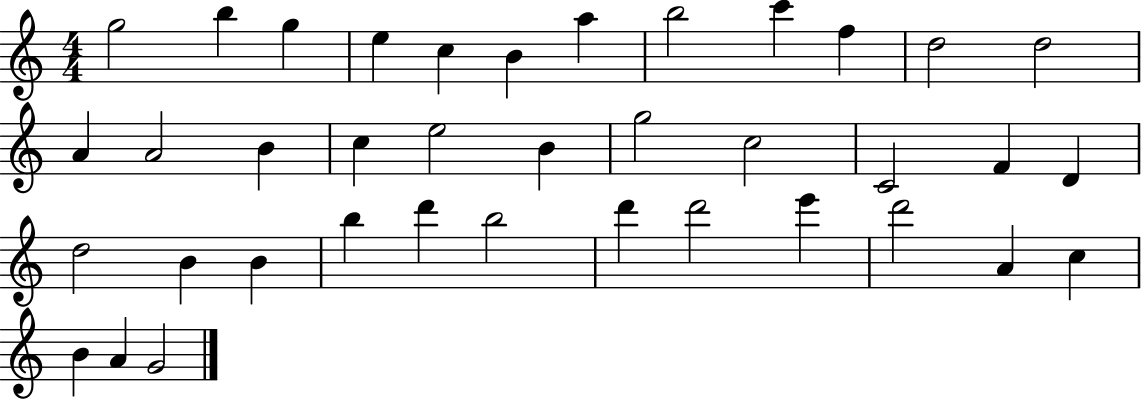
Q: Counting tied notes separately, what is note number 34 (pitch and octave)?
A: A4